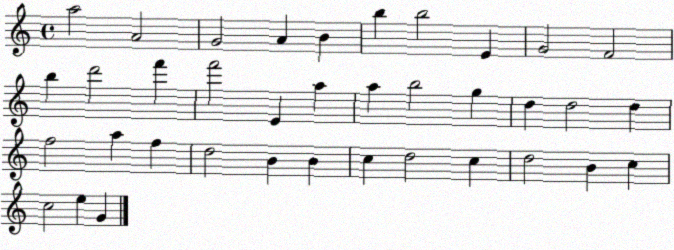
X:1
T:
M:C
L:1/8
K:C
a4 A4 | G4 A2 B2 | b2 b4 E2 | G4 F4 |
b2 d'4 f'2 | f'4 E2 a2 | a2 b4 g2 | d2 d4 d2 |
f4 a2 f2 | d4 B2 B2 | c2 d4 c2 | d4 B2 c2 |
c4 e2 G2 |]